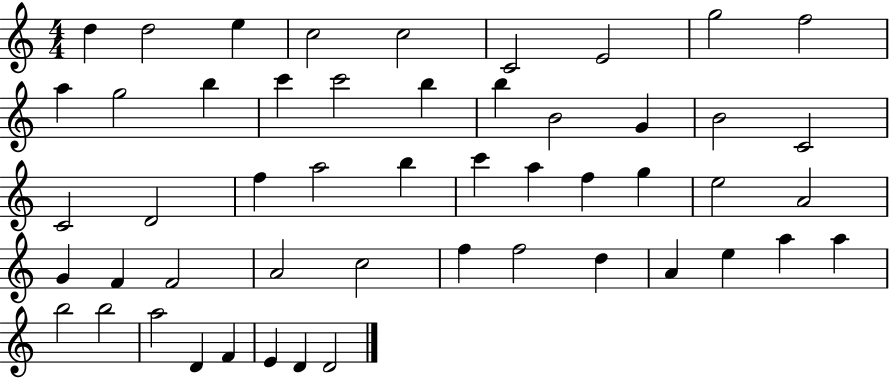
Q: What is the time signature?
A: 4/4